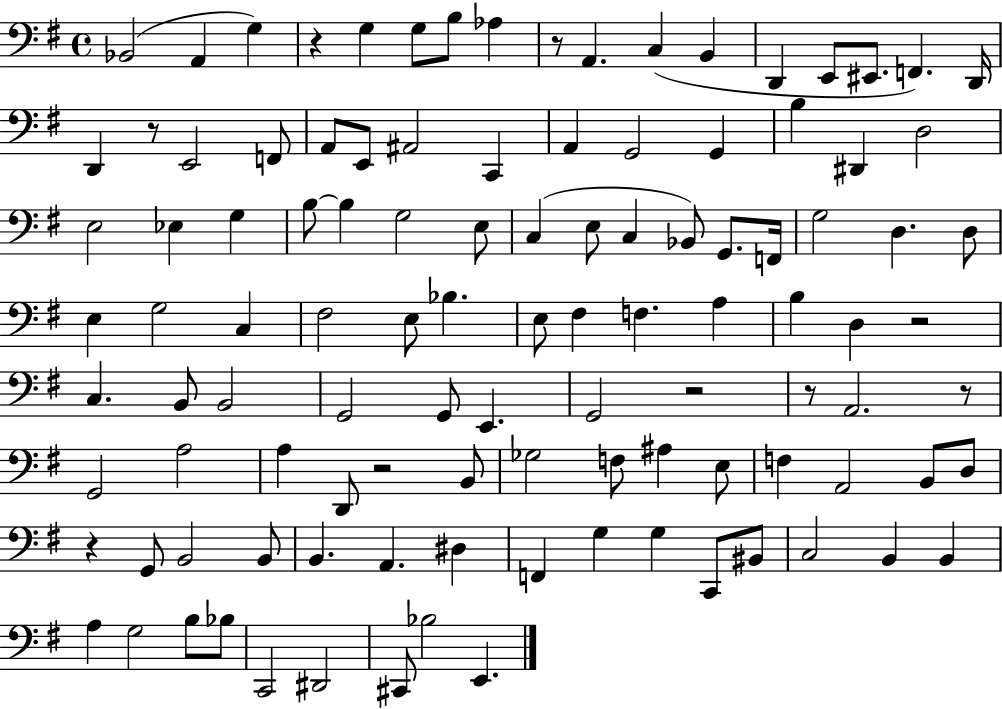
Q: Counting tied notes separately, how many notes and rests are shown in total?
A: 109